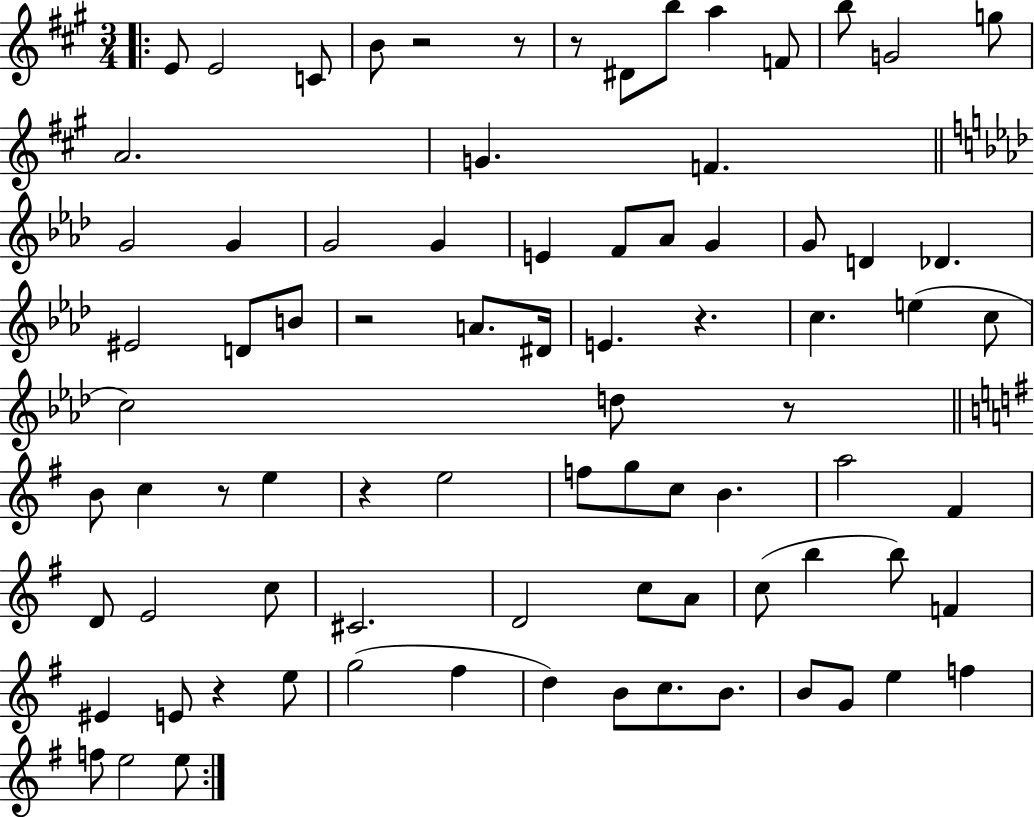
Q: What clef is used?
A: treble